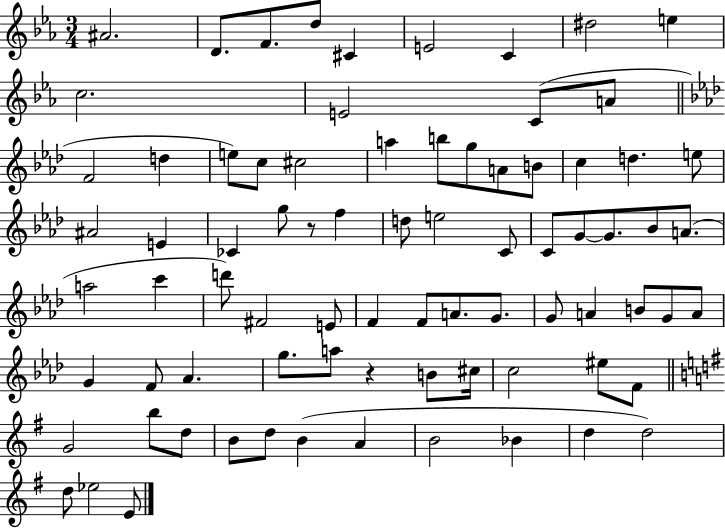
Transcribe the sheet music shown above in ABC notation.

X:1
T:
M:3/4
L:1/8
K:Eb
^A6 | D3/2 F3/2 d ^C2 | =E4 C2 | ^d4 =e2 |
c6 | =E4 (C =A ||
K:Fm
F4 =d2 | =e) c ^c4 | =a2 =b g =A =B | c2 =d3 =e |
^A4 =E2 | _C2 g z f2 | =d =e4 C | C G- G3/2 B (=A3/2 |
=a4 c'2 | =d') ^F4 =E | F2 F =A3/2 G3/2 | G =A2 =B G =A |
G2 F A3 | g3/2 =a z2 =B ^c/2 | c4 ^e F ||
K:Em
G4 b d | B d (B2 A2 | B4 _B2 | d2 d4) |
d _e4 =E |]